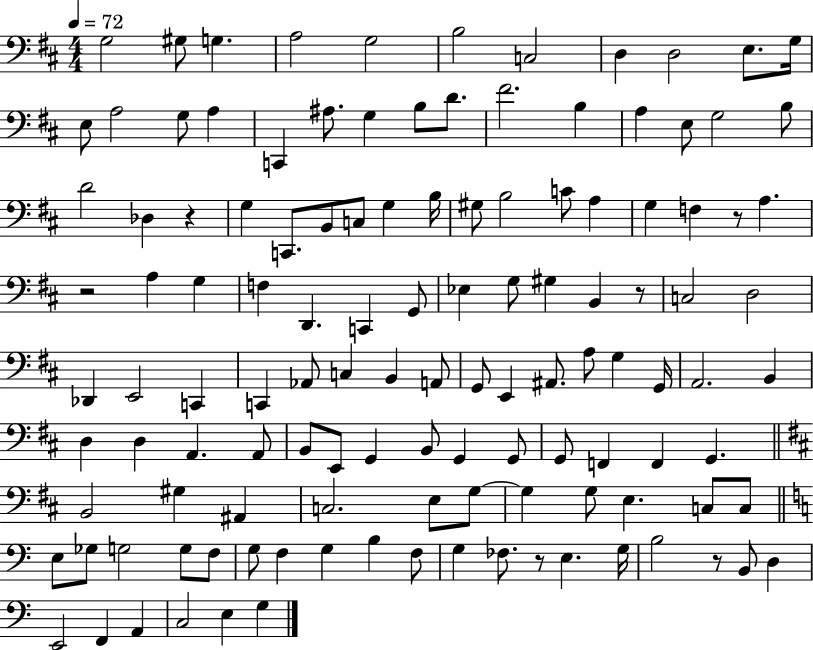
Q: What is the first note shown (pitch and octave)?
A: G3